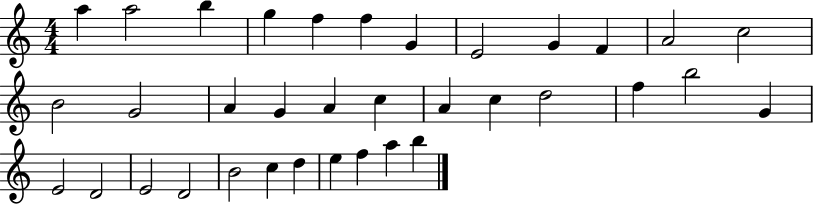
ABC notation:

X:1
T:
M:4/4
L:1/8
K:C
a2 a4 b2 | g2 f2 f2 G2 | E4 G2 F2 | A4 c4 |
B4 G4 | A2 G2 A2 c2 | A2 c2 d4 | f2 b4 G2 |
E4 D4 | E4 D4 | B4 c2 d2 | e2 f2 a2 b2 |]